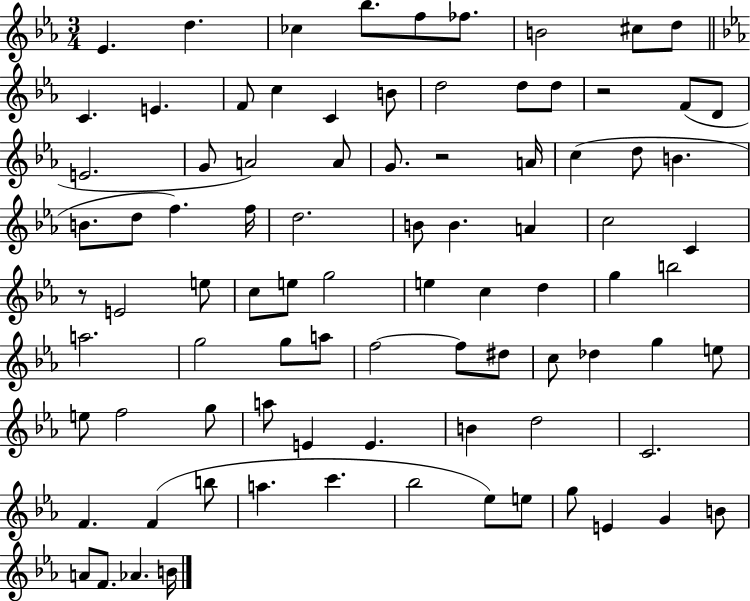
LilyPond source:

{
  \clef treble
  \numericTimeSignature
  \time 3/4
  \key ees \major
  ees'4. d''4. | ces''4 bes''8. f''8 fes''8. | b'2 cis''8 d''8 | \bar "||" \break \key ees \major c'4. e'4. | f'8 c''4 c'4 b'8 | d''2 d''8 d''8 | r2 f'8( d'8 | \break e'2. | g'8 a'2) a'8 | g'8. r2 a'16 | c''4( d''8 b'4. | \break b'8. d''8 f''4.) f''16 | d''2. | b'8 b'4. a'4 | c''2 c'4 | \break r8 e'2 e''8 | c''8 e''8 g''2 | e''4 c''4 d''4 | g''4 b''2 | \break a''2. | g''2 g''8 a''8 | f''2~ f''8 dis''8 | c''8 des''4 g''4 e''8 | \break e''8 f''2 g''8 | a''8 e'4 e'4. | b'4 d''2 | c'2. | \break f'4. f'4( b''8 | a''4. c'''4. | bes''2 ees''8) e''8 | g''8 e'4 g'4 b'8 | \break a'8 f'8. aes'4. b'16 | \bar "|."
}